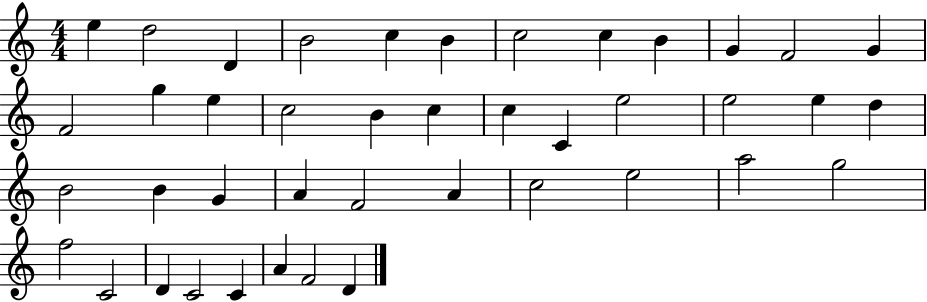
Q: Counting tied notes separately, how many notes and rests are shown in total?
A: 42